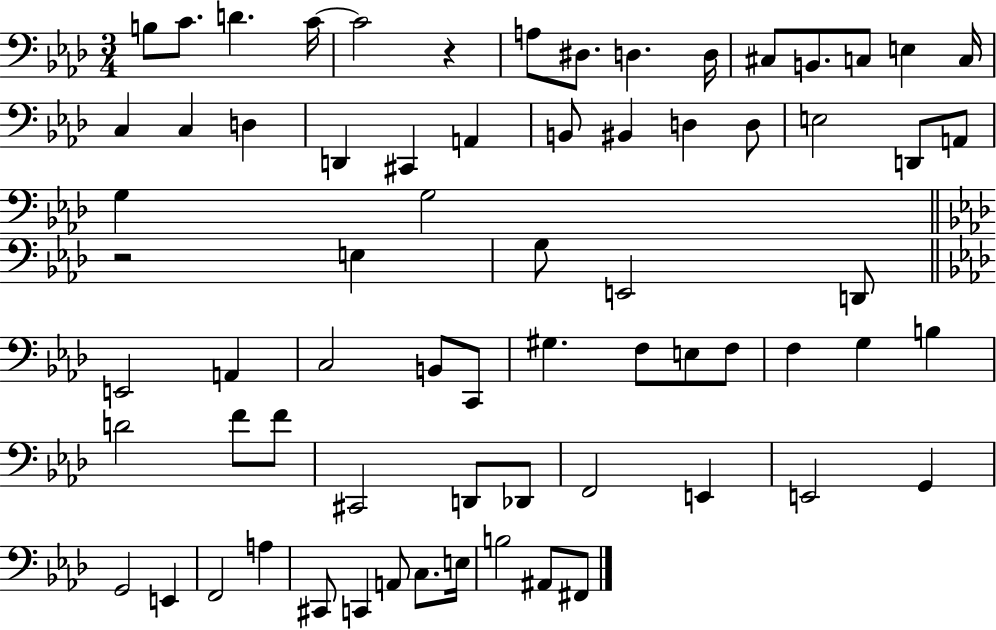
B3/e C4/e. D4/q. C4/s C4/h R/q A3/e D#3/e. D3/q. D3/s C#3/e B2/e. C3/e E3/q C3/s C3/q C3/q D3/q D2/q C#2/q A2/q B2/e B#2/q D3/q D3/e E3/h D2/e A2/e G3/q G3/h R/h E3/q G3/e E2/h D2/e E2/h A2/q C3/h B2/e C2/e G#3/q. F3/e E3/e F3/e F3/q G3/q B3/q D4/h F4/e F4/e C#2/h D2/e Db2/e F2/h E2/q E2/h G2/q G2/h E2/q F2/h A3/q C#2/e C2/q A2/e C3/e. E3/s B3/h A#2/e F#2/e